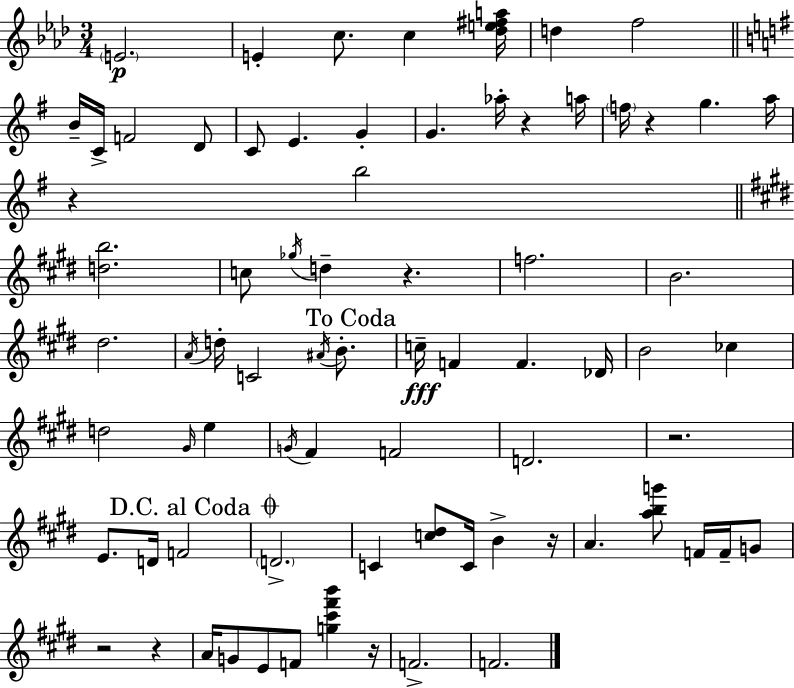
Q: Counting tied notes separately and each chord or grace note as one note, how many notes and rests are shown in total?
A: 75